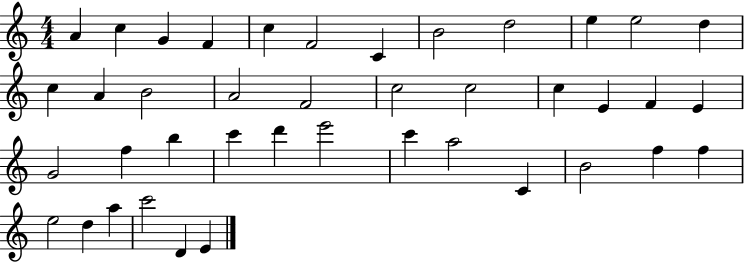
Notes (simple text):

A4/q C5/q G4/q F4/q C5/q F4/h C4/q B4/h D5/h E5/q E5/h D5/q C5/q A4/q B4/h A4/h F4/h C5/h C5/h C5/q E4/q F4/q E4/q G4/h F5/q B5/q C6/q D6/q E6/h C6/q A5/h C4/q B4/h F5/q F5/q E5/h D5/q A5/q C6/h D4/q E4/q